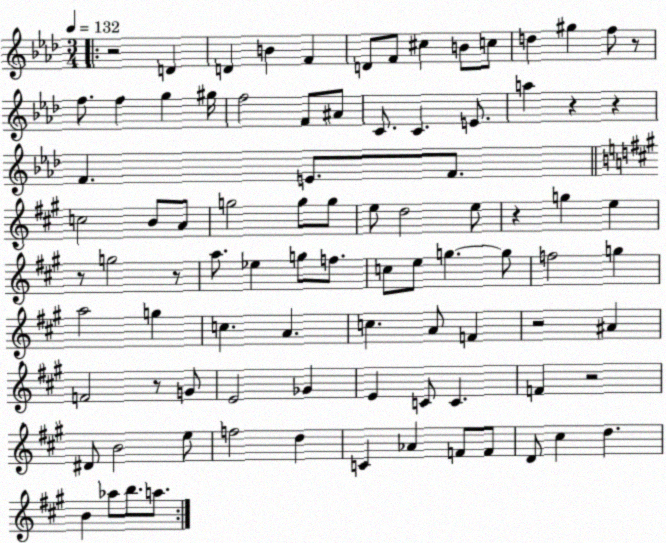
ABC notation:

X:1
T:
M:3/4
L:1/8
Q:1/4=132
K:Ab
|: z4 =D2 | =D2 =B2 F2 | =D F ^c2 =B =c | =d2 ^g2 f z |
f3/2 f2 g2 ^g/2 | f4 F ^A | C3/2 C3 =E3/2 | =a2 z2 z2 |
F3 =E3/2 F3/2 ||
K:A
=c4 B A | =g4 =g =g | e d4 e | z2 =g2 e2 |
z =g4 z | a3/2 _e2 =g =f3/2 | =c e =g3- =g | =f4 =g2 |
a4 =g2 | =c3 A3 | =c3 A =F2 | z4 ^A2 |
=F4 z =G | E4 _G2 | E2 =C =C3 | =F2 z4 |
^D B4 e | =f4 d2 | =C2 _A2 =F =F | D c2 d3 |
B2 _a b3/2 =a3/2 :|